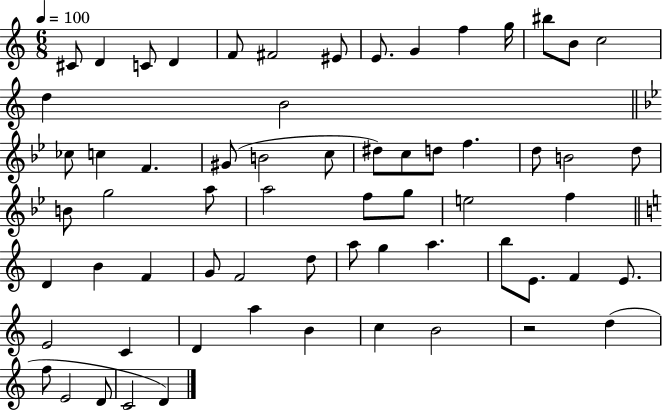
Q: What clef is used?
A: treble